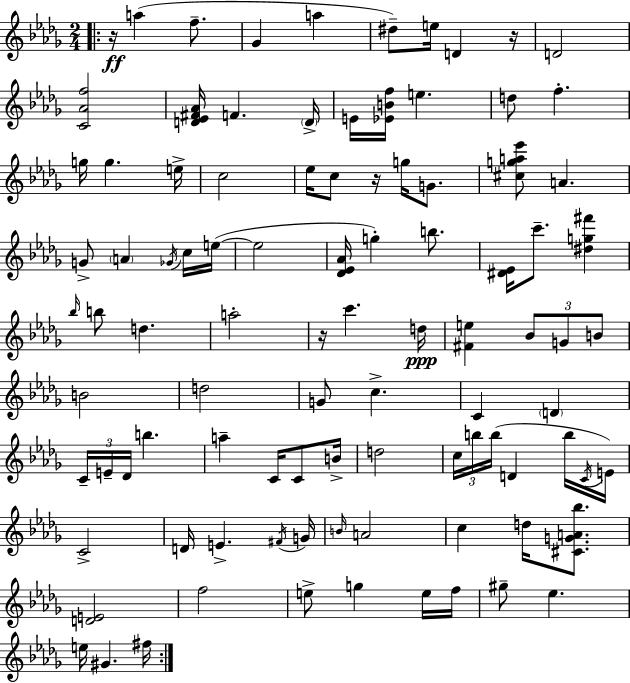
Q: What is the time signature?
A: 2/4